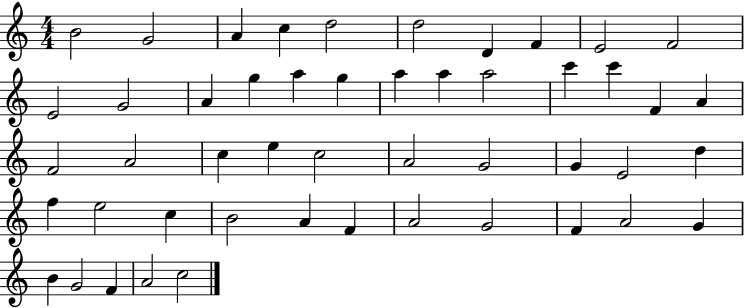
B4/h G4/h A4/q C5/q D5/h D5/h D4/q F4/q E4/h F4/h E4/h G4/h A4/q G5/q A5/q G5/q A5/q A5/q A5/h C6/q C6/q F4/q A4/q F4/h A4/h C5/q E5/q C5/h A4/h G4/h G4/q E4/h D5/q F5/q E5/h C5/q B4/h A4/q F4/q A4/h G4/h F4/q A4/h G4/q B4/q G4/h F4/q A4/h C5/h